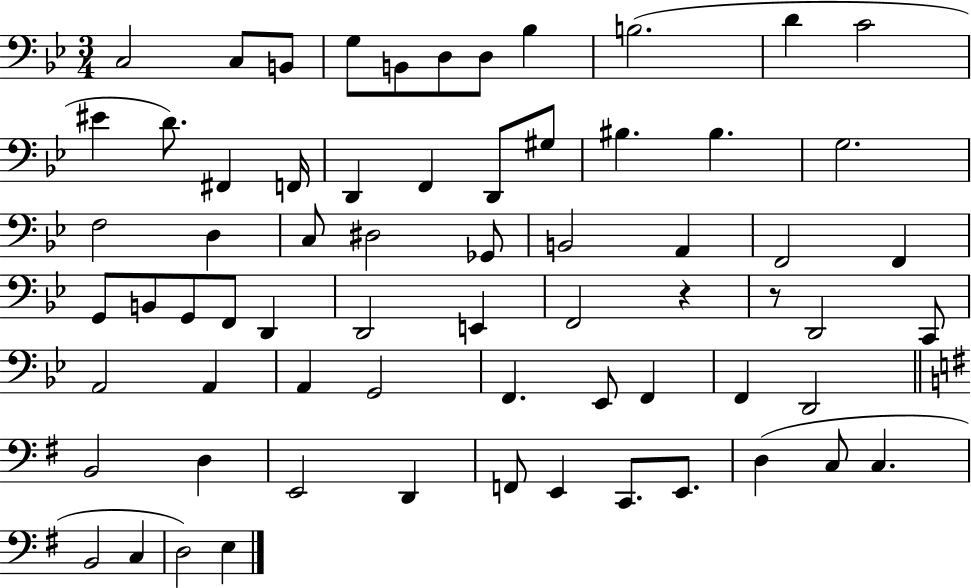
X:1
T:
M:3/4
L:1/8
K:Bb clef=bass
C,4 C, =B,, | G, =B,, D, D, _B,2 | (=B,6 | D2 C4 |
^E2 D3/2) ^F,,2 =F,,/2 | D,,2 F,,2 D,, ^G, | ^B,3 ^B,3 | G,6 |
F,4 D,2 | C, ^D,4 _G,, | =B,,4 A,,2 | F,,4 F,,2 |
G,, =B,, G,, F,, D,,2 | D,,4 =E,,2 | F,,4 z2 | z D,,4 C,, |
A,,4 A,,2 | A,,2 G,,4 | F,,3 E,, F,,2 | F,,2 D,,4 ||
K:G clef=bass
B,,4 D,2 | E,,4 D,,2 | =F,, E,,2 C,,3/2 E,,3/2 | (D,2 C, C,3 |
B,,4 C,2 | D,4) E,2 |]